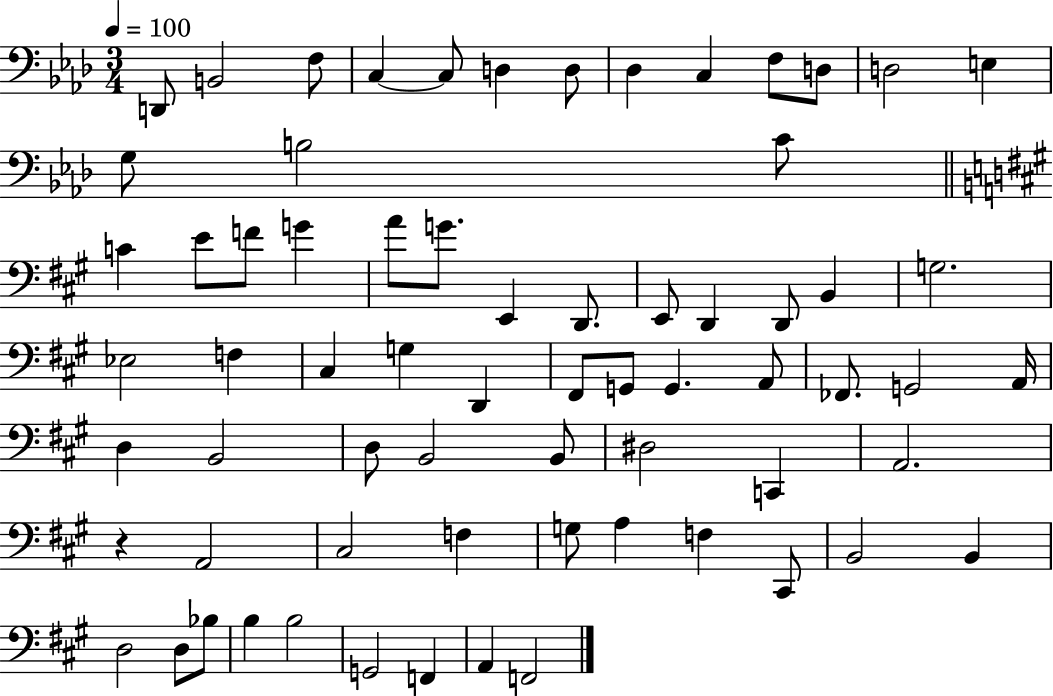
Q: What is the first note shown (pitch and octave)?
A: D2